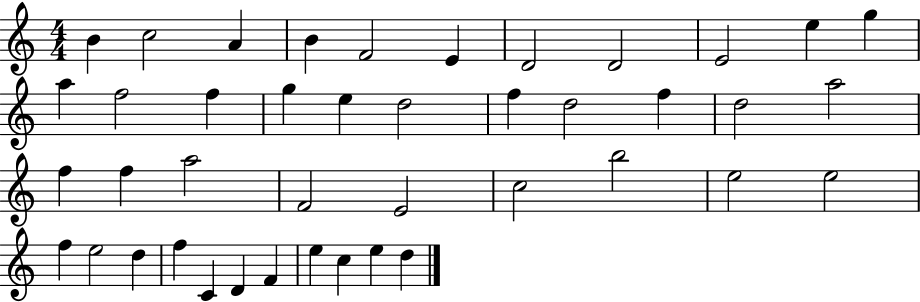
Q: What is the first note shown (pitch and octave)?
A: B4